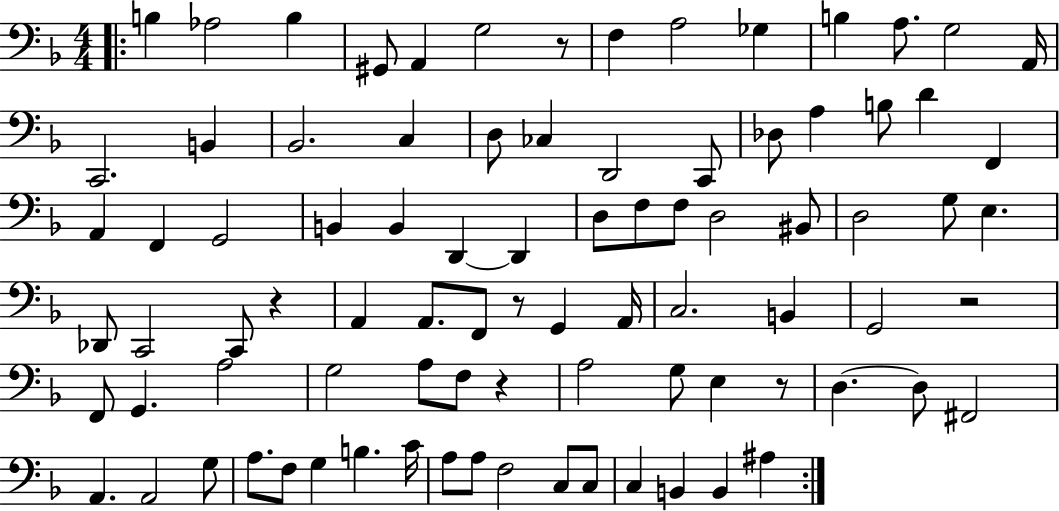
{
  \clef bass
  \numericTimeSignature
  \time 4/4
  \key f \major
  \repeat volta 2 { \bar ".|:" b4 aes2 b4 | gis,8 a,4 g2 r8 | f4 a2 ges4 | b4 a8. g2 a,16 | \break c,2. b,4 | bes,2. c4 | d8 ces4 d,2 c,8 | des8 a4 b8 d'4 f,4 | \break a,4 f,4 g,2 | b,4 b,4 d,4~ d,4 | d8 f8 f8 d2 bis,8 | d2 g8 e4. | \break des,8 c,2 c,8 r4 | a,4 a,8. f,8 r8 g,4 a,16 | c2. b,4 | g,2 r2 | \break f,8 g,4. a2 | g2 a8 f8 r4 | a2 g8 e4 r8 | d4.~ d8 fis,2 | \break a,4. a,2 g8 | a8. f8 g4 b4. c'16 | a8 a8 f2 c8 c8 | c4 b,4 b,4 ais4 | \break }
}